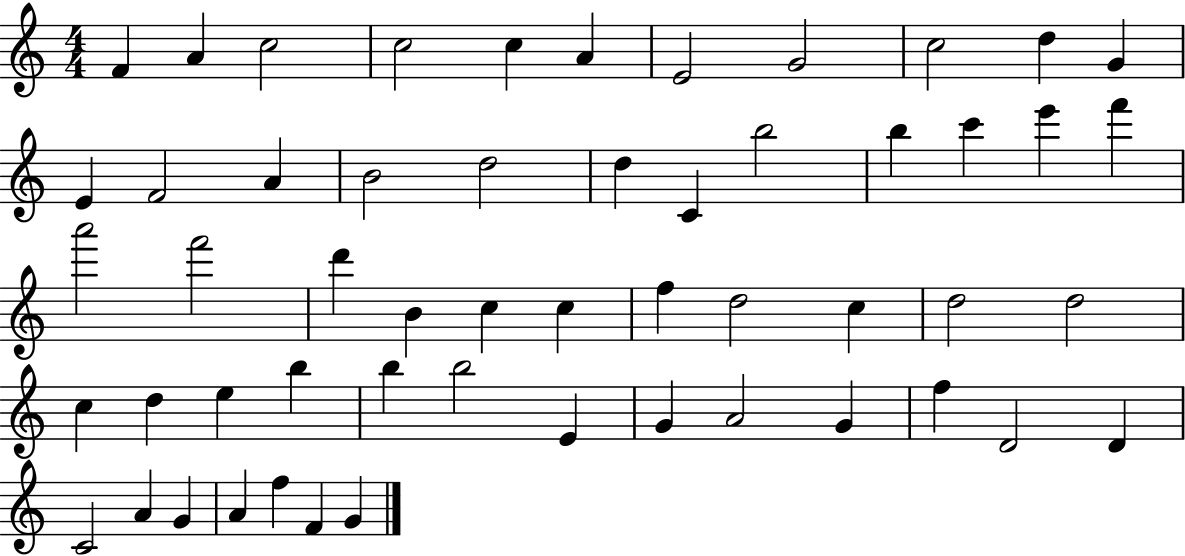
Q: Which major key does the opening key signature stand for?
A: C major